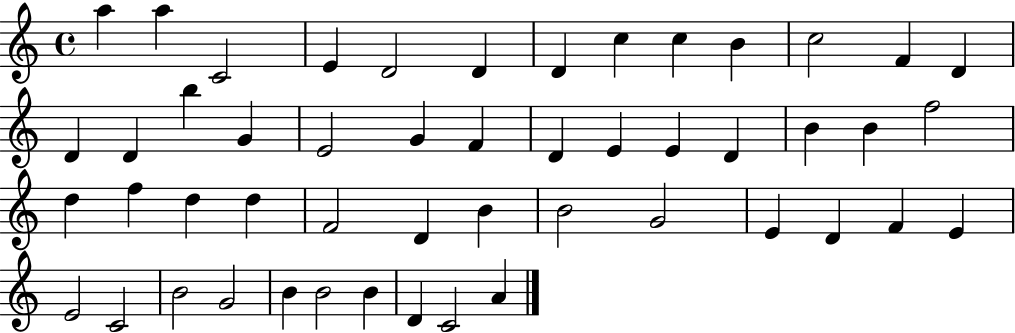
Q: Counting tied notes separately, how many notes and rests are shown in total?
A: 50